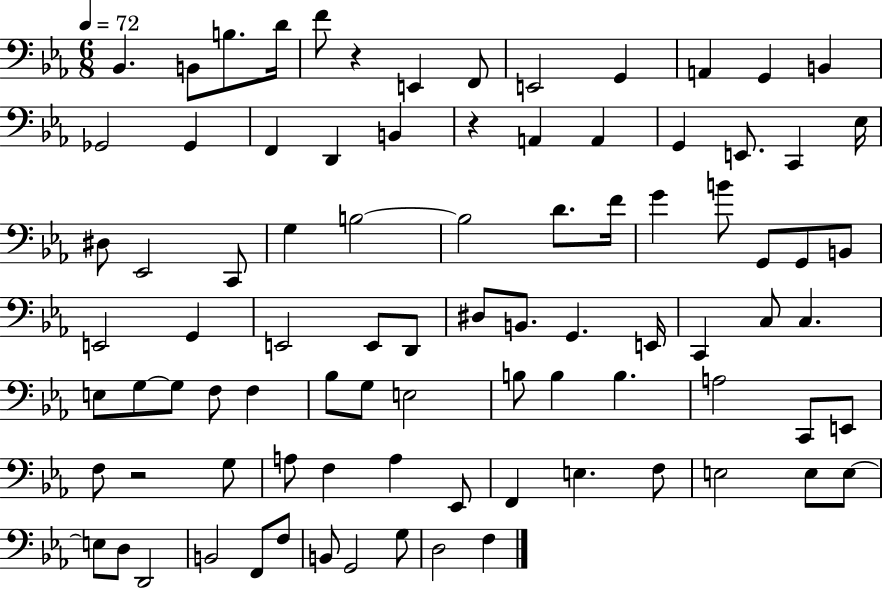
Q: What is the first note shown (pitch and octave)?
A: Bb2